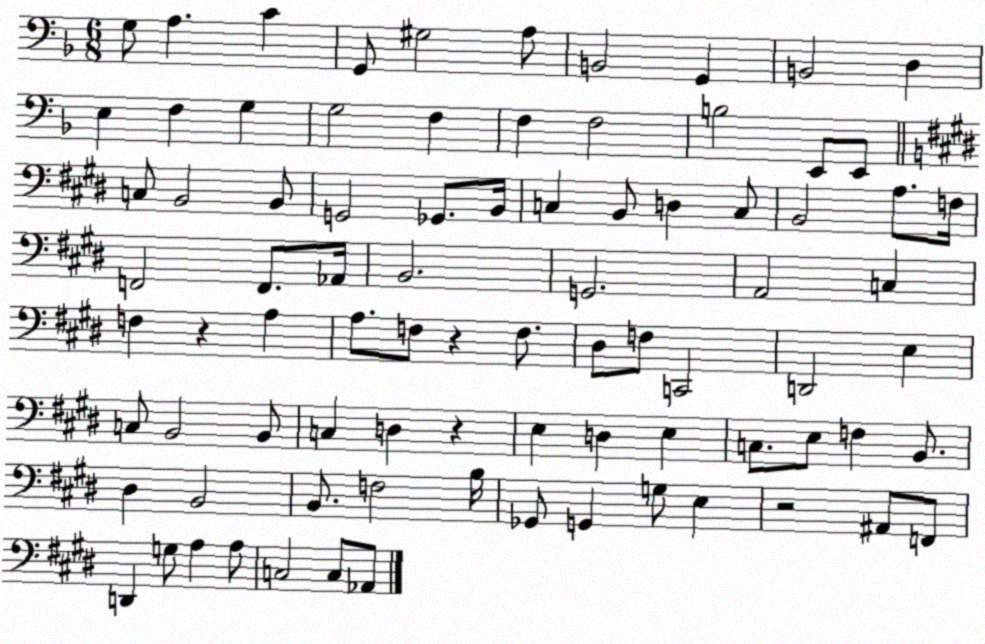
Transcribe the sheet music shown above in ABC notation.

X:1
T:
M:6/8
L:1/8
K:F clef=bass
G, A,3 C2 | G,, ^G,4 A, | =B,,4 G,,2 | =B,,4 D,2 |
E,2 F,2 G,2 | G,4 F,2 | F,2 F,4 | =B,4 E,, E,, ||
K:E clef=bass
=C, B,,4 B,, | =G,,4 _G,,3/2 B,,/2 | =C,2 B,, =D,2 =C, | B,,4 A,3/2 =F,/2 |
=F,,4 =F,,3/2 _A,,/2 | B,,6 | =G,,6 | A,,4 =C,2 |
=F,2 z2 A,2 | A,3/2 =F, z2 =F,3/2 | D, =F, =C,,4 | =D,,4 E,2 |
=C, B,,4 B,, | =C,2 =D,2 z2 | E,2 =D,2 E,2 | =C,3/2 E, =F,2 B,,3/2 |
D,2 B,,4 | B,,3/2 =F,4 B,/2 | _G,, =G,,2 =G, E,2 | z4 ^A,, =F,, |
=D,,2 =G, A,2 A, | =C,4 =C, _A,, |]